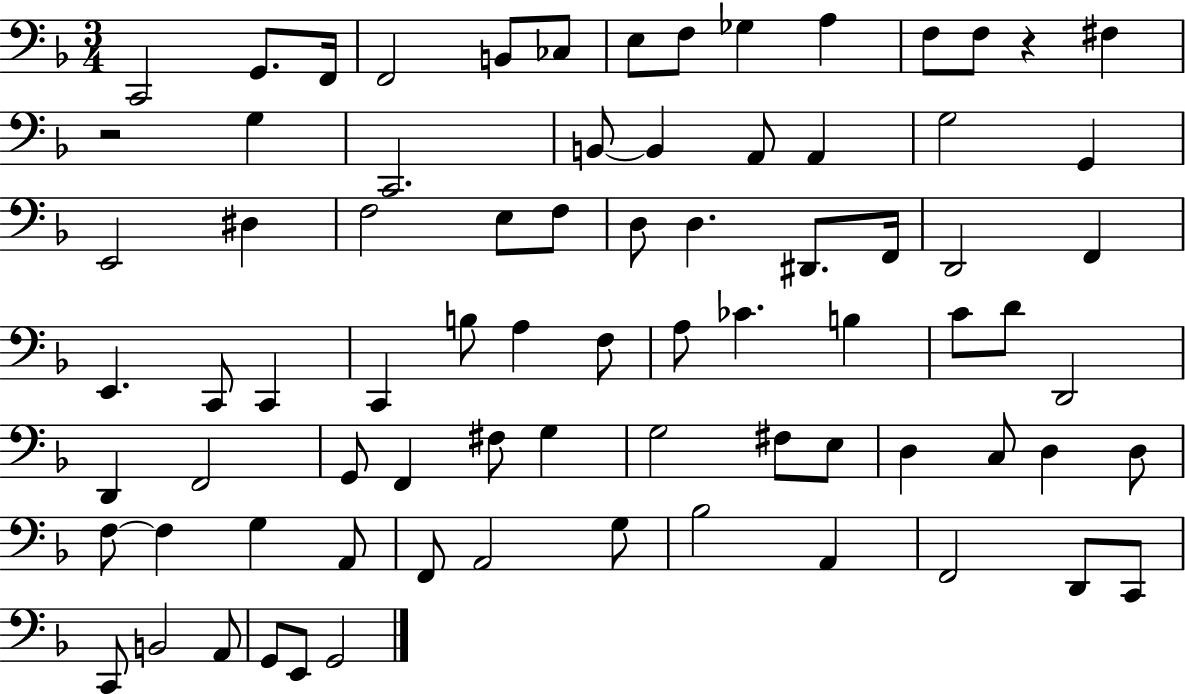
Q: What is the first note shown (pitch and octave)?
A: C2